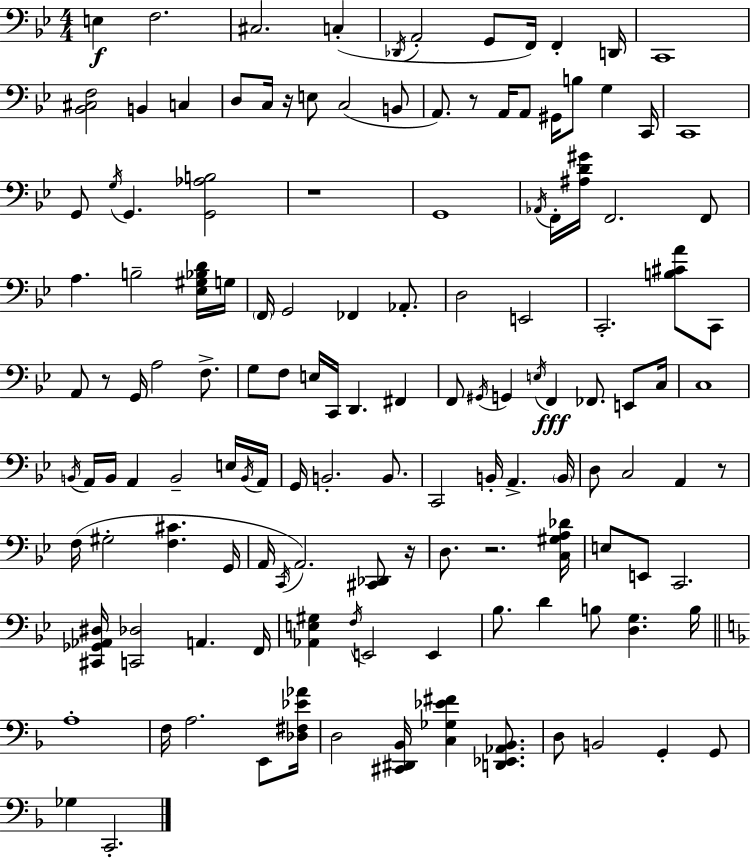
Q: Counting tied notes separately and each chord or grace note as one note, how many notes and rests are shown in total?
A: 135